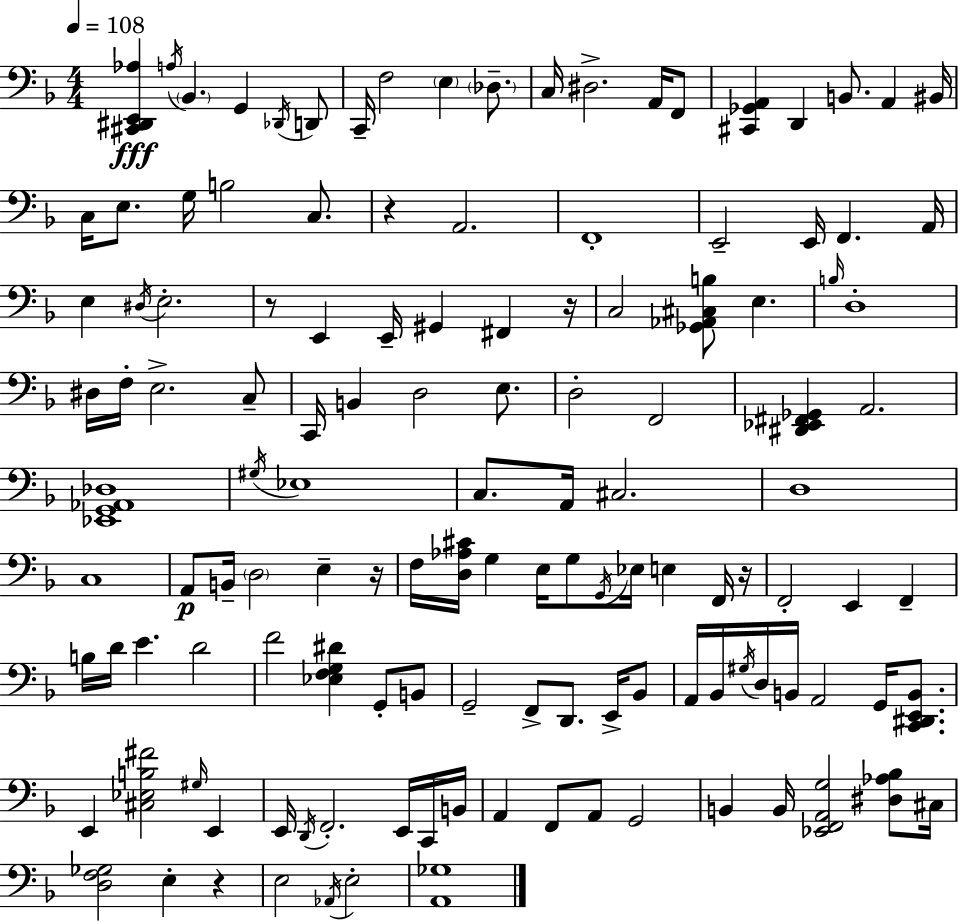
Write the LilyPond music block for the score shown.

{
  \clef bass
  \numericTimeSignature
  \time 4/4
  \key f \major
  \tempo 4 = 108
  <cis, dis, e, aes>4\fff \acciaccatura { a16 } \parenthesize bes,4. g,4 \acciaccatura { des,16 } d,8 | c,16-- f2 \parenthesize e4 \parenthesize des8.-- | c16 dis2.-> a,16 f,8 | <cis, ges, a,>4 d,4 b,8. a,4 bis,16 | \break c16 e8. g16 b2 c8. | r4 a,2. | f,1-. | e,2-- e,16 f,4. a,16 | \break e4 \acciaccatura { dis16 } e2.-. | r8 e,4 e,16-- gis,4 fis,4 r16 | c2 <ges, aes, cis b>8 e4. | \grace { b16 } d1-. | \break dis16 f16-. e2.-> c8-- | c,16 b,4 d2 e8. | d2-. f,2 | <dis, ees, fis, ges,>4 a,2. | \break <ees, g, aes, des>1 | \acciaccatura { gis16 } ees1 | c8. a,16 cis2. | d1 | \break c1 | a,8\p b,16-- \parenthesize d2 e4-- r16 | f16 <d aes cis'>16 g4 e16 g8 \acciaccatura { g,16 } ees16 e4 f,16 r16 | f,2-. e,4 f,4-- | \break b16 d'16 e'4. d'2 | f'2 <ees f g dis'>4 g,8-. b,8 | g,2-- f,8-> d,8. e,16-> bes,8 | a,16 bes,16 \acciaccatura { gis16 } d16 b,16 a,2 g,16 <c, dis, e, b,>8. | \break e,4 <cis ees b fis'>2 \grace { gis16 } e,4 | e,16 \acciaccatura { d,16 } f,2.-. e,16 c,16 b,16 | a,4 f,8 a,8 g,2 | b,4 b,16 <ees, f, a, g>2 <dis aes bes>8 cis16 | \break <d f ges>2 e4-. r4 | e2 \acciaccatura { aes,16 } e2-. | <a, ges>1 | \bar "|."
}